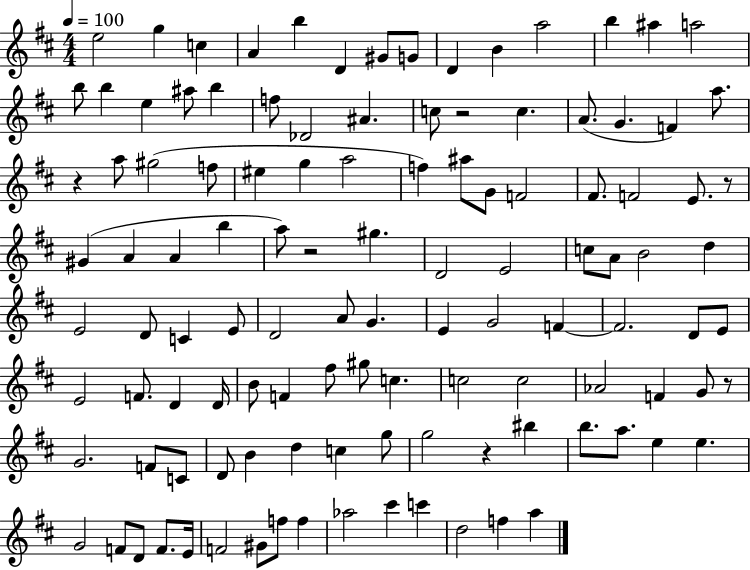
{
  \clef treble
  \numericTimeSignature
  \time 4/4
  \key d \major
  \tempo 4 = 100
  e''2 g''4 c''4 | a'4 b''4 d'4 gis'8 g'8 | d'4 b'4 a''2 | b''4 ais''4 a''2 | \break b''8 b''4 e''4 ais''8 b''4 | f''8 des'2 ais'4. | c''8 r2 c''4. | a'8.( g'4. f'4) a''8. | \break r4 a''8 gis''2( f''8 | eis''4 g''4 a''2 | f''4) ais''8 g'8 f'2 | fis'8. f'2 e'8. r8 | \break gis'4( a'4 a'4 b''4 | a''8) r2 gis''4. | d'2 e'2 | c''8 a'8 b'2 d''4 | \break e'2 d'8 c'4 e'8 | d'2 a'8 g'4. | e'4 g'2 f'4~ | f'2. d'8 e'8 | \break e'2 f'8. d'4 d'16 | b'8 f'4 fis''8 gis''8 c''4. | c''2 c''2 | aes'2 f'4 g'8 r8 | \break g'2. f'8 c'8 | d'8 b'4 d''4 c''4 g''8 | g''2 r4 bis''4 | b''8. a''8. e''4 e''4. | \break g'2 f'8 d'8 f'8. e'16 | f'2 gis'8 f''8 f''4 | aes''2 cis'''4 c'''4 | d''2 f''4 a''4 | \break \bar "|."
}